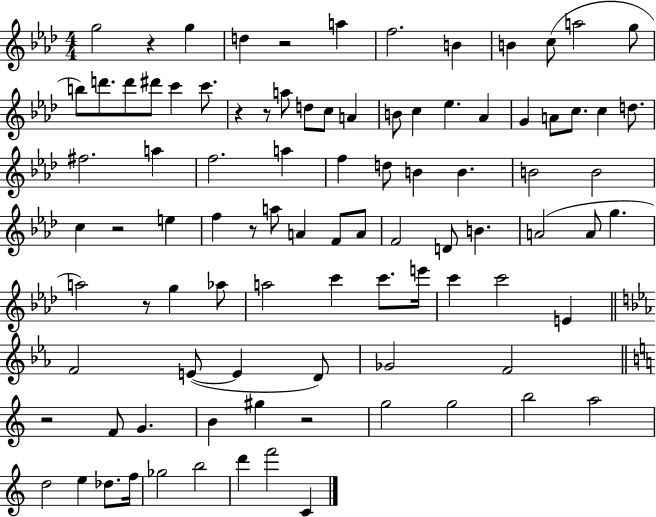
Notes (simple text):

G5/h R/q G5/q D5/q R/h A5/q F5/h. B4/q B4/q C5/e A5/h G5/e B5/e D6/e. D6/e D#6/e C6/q C6/e. R/q R/e A5/e D5/e C5/e A4/q B4/e C5/q Eb5/q. Ab4/q G4/q A4/e C5/e. C5/q D5/e. F#5/h. A5/q F5/h. A5/q F5/q D5/e B4/q B4/q. B4/h B4/h C5/q R/h E5/q F5/q R/e A5/e A4/q F4/e A4/e F4/h D4/e B4/q. A4/h A4/e G5/q. A5/h R/e G5/q Ab5/e A5/h C6/q C6/e. E6/s C6/q C6/h E4/q F4/h E4/e E4/q D4/e Gb4/h F4/h R/h F4/e G4/q. B4/q G#5/q R/h G5/h G5/h B5/h A5/h D5/h E5/q Db5/e. F5/s Gb5/h B5/h D6/q F6/h C4/q